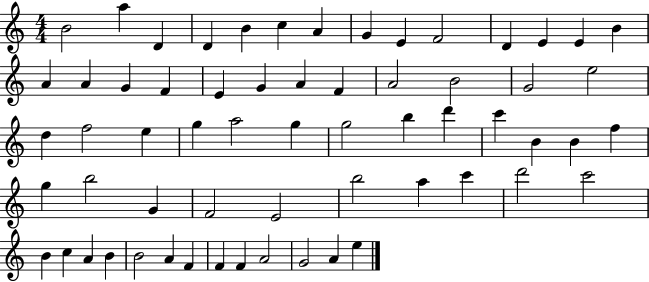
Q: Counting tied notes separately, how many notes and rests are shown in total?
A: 62